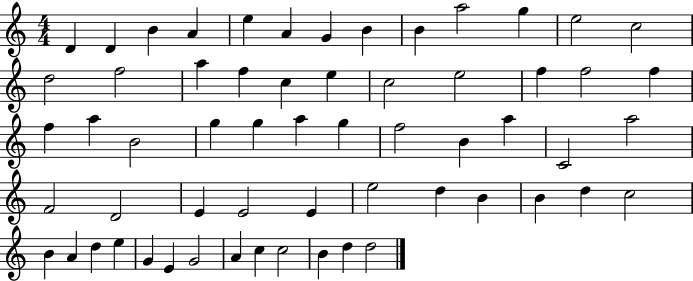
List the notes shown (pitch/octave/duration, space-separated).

D4/q D4/q B4/q A4/q E5/q A4/q G4/q B4/q B4/q A5/h G5/q E5/h C5/h D5/h F5/h A5/q F5/q C5/q E5/q C5/h E5/h F5/q F5/h F5/q F5/q A5/q B4/h G5/q G5/q A5/q G5/q F5/h B4/q A5/q C4/h A5/h F4/h D4/h E4/q E4/h E4/q E5/h D5/q B4/q B4/q D5/q C5/h B4/q A4/q D5/q E5/q G4/q E4/q G4/h A4/q C5/q C5/h B4/q D5/q D5/h